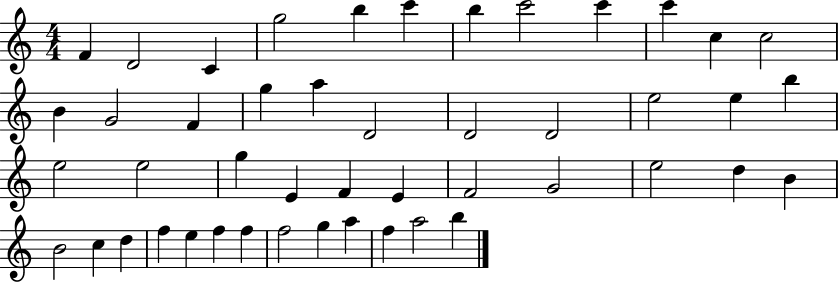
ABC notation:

X:1
T:
M:4/4
L:1/8
K:C
F2 D4 C2 | g4 b2 c'2 | b2 c'4 c'2 | c'2 c2 c4 |
B2 G4 F2 | g2 a2 D4 | D4 D4 | e4 e2 b2 |
e4 e4 | g2 E2 F2 E2 | F4 G4 | e4 d2 B2 |
B4 c2 d2 | f2 e2 f2 f2 | f4 g2 a2 | f2 a4 b2 |]